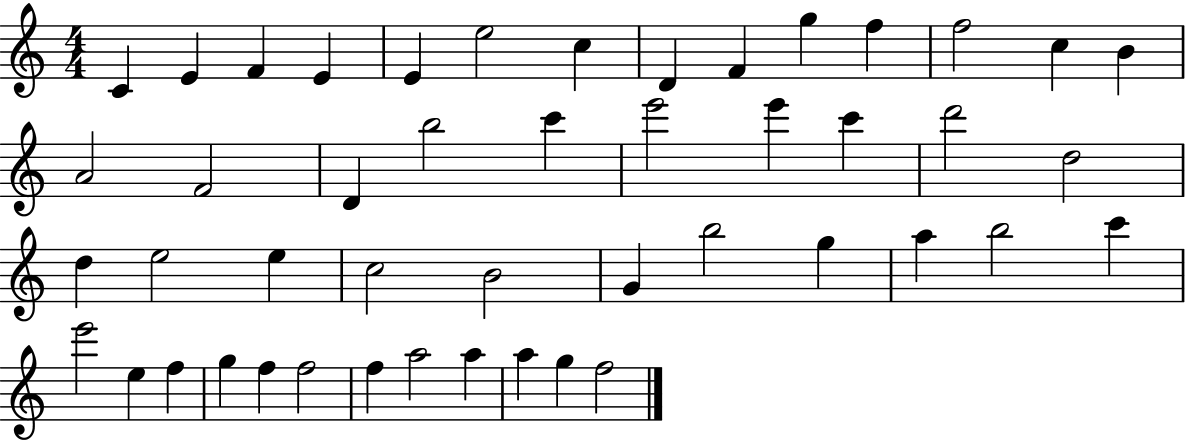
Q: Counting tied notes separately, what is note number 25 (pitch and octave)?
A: D5